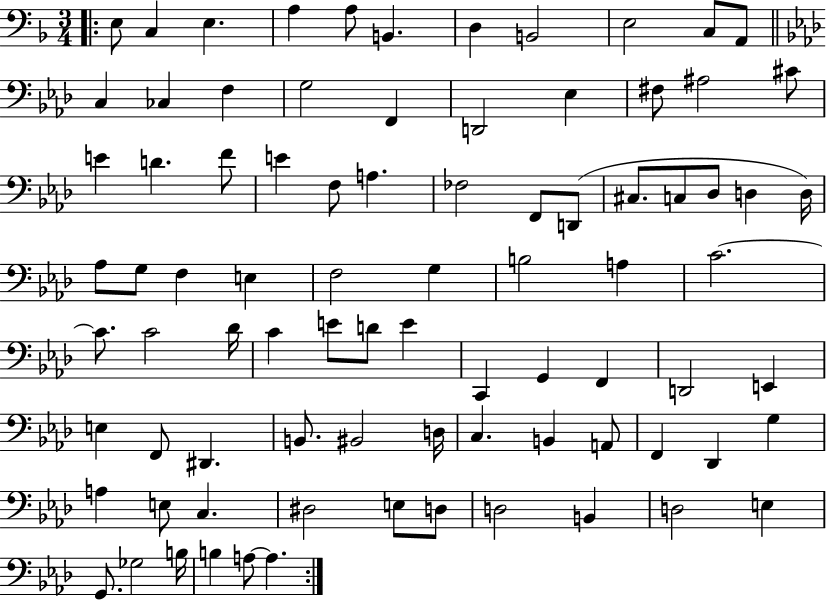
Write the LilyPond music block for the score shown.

{
  \clef bass
  \numericTimeSignature
  \time 3/4
  \key f \major
  \repeat volta 2 { \bar ".|:" e8 c4 e4. | a4 a8 b,4. | d4 b,2 | e2 c8 a,8 | \break \bar "||" \break \key f \minor c4 ces4 f4 | g2 f,4 | d,2 ees4 | fis8 ais2 cis'8 | \break e'4 d'4. f'8 | e'4 f8 a4. | fes2 f,8 d,8( | cis8. c8 des8 d4 d16) | \break aes8 g8 f4 e4 | f2 g4 | b2 a4 | c'2.~ | \break c'8. c'2 des'16 | c'4 e'8 d'8 e'4 | c,4 g,4 f,4 | d,2 e,4 | \break e4 f,8 dis,4. | b,8. bis,2 d16 | c4. b,4 a,8 | f,4 des,4 g4 | \break a4 e8 c4. | dis2 e8 d8 | d2 b,4 | d2 e4 | \break g,8. ges2 b16 | b4 a8~ a4. | }
}